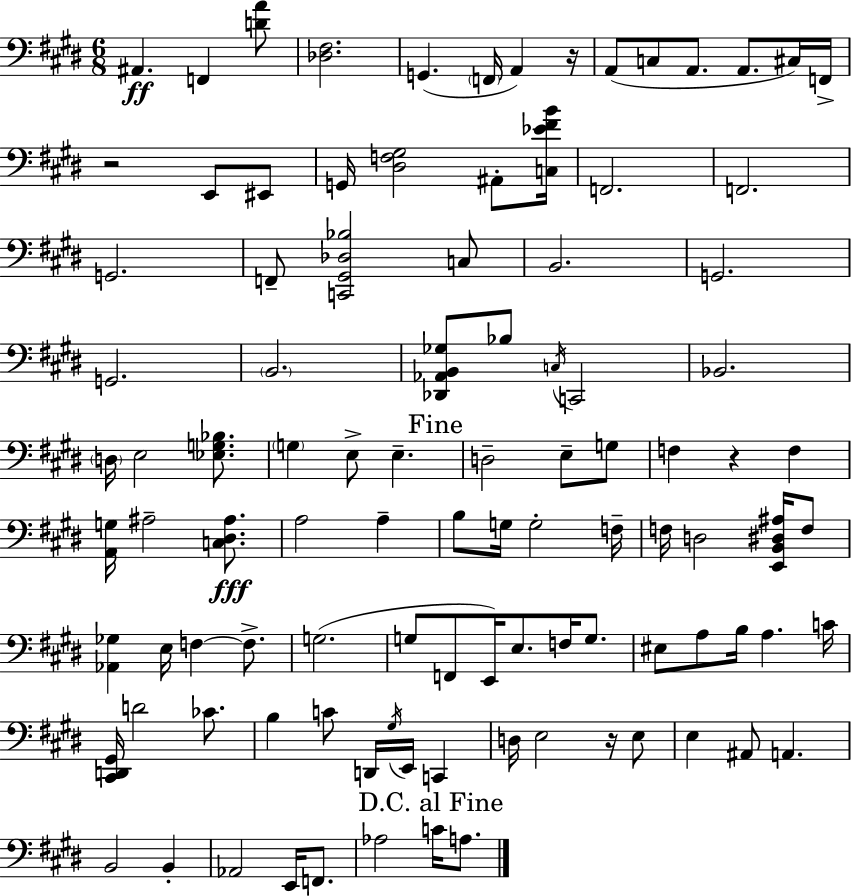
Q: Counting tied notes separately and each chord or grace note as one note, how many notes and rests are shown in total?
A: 101